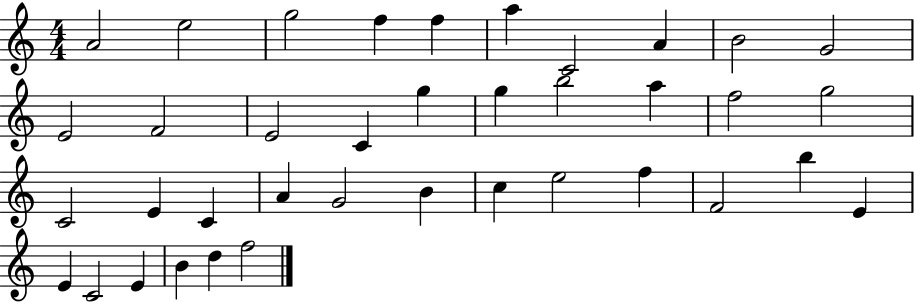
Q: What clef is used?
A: treble